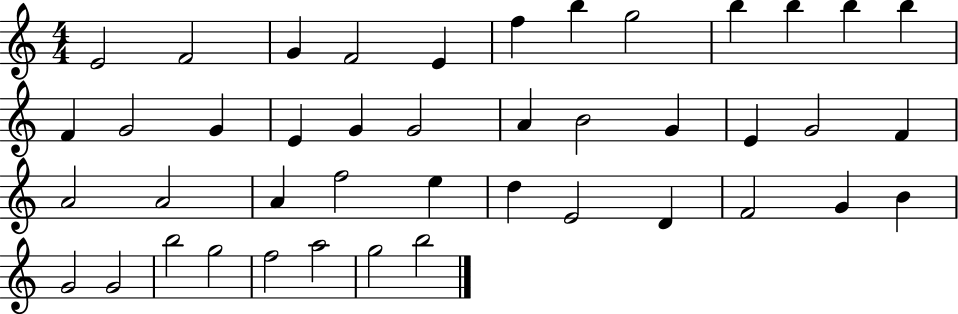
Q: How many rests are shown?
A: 0